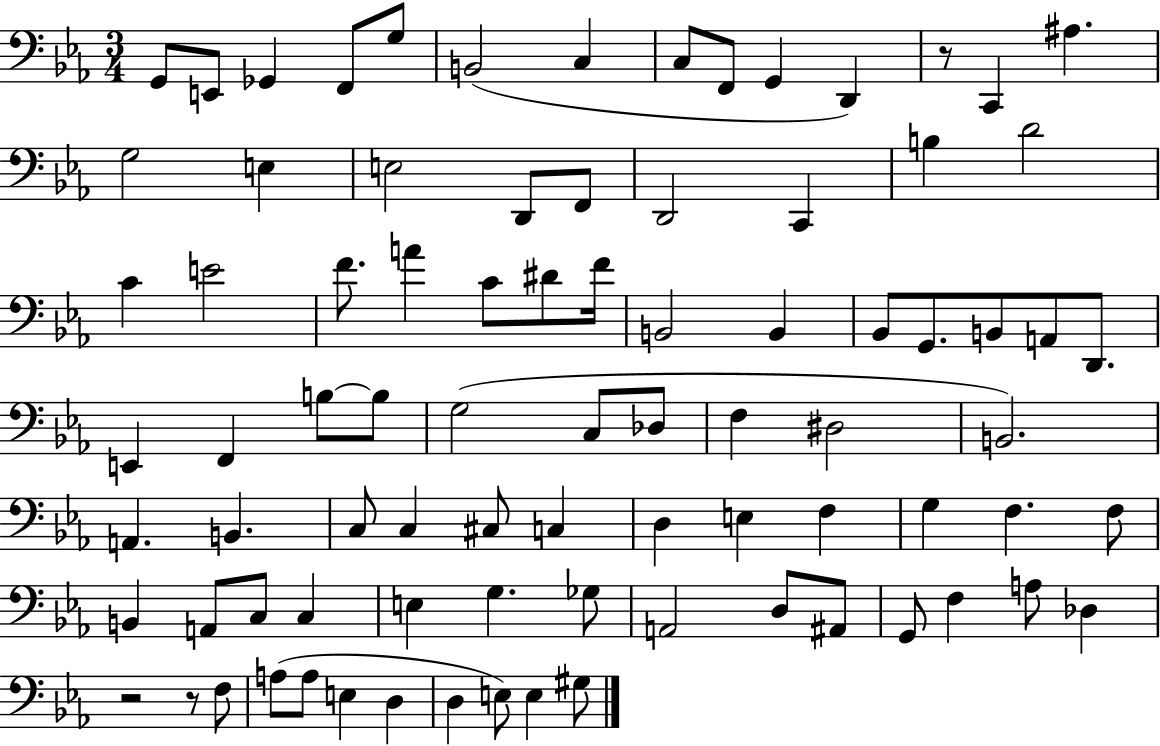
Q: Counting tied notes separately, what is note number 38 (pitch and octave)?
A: F2